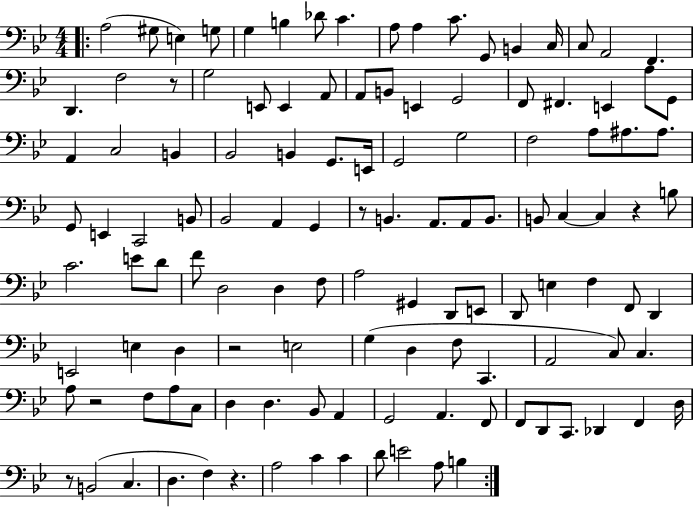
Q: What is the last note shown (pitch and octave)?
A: B3